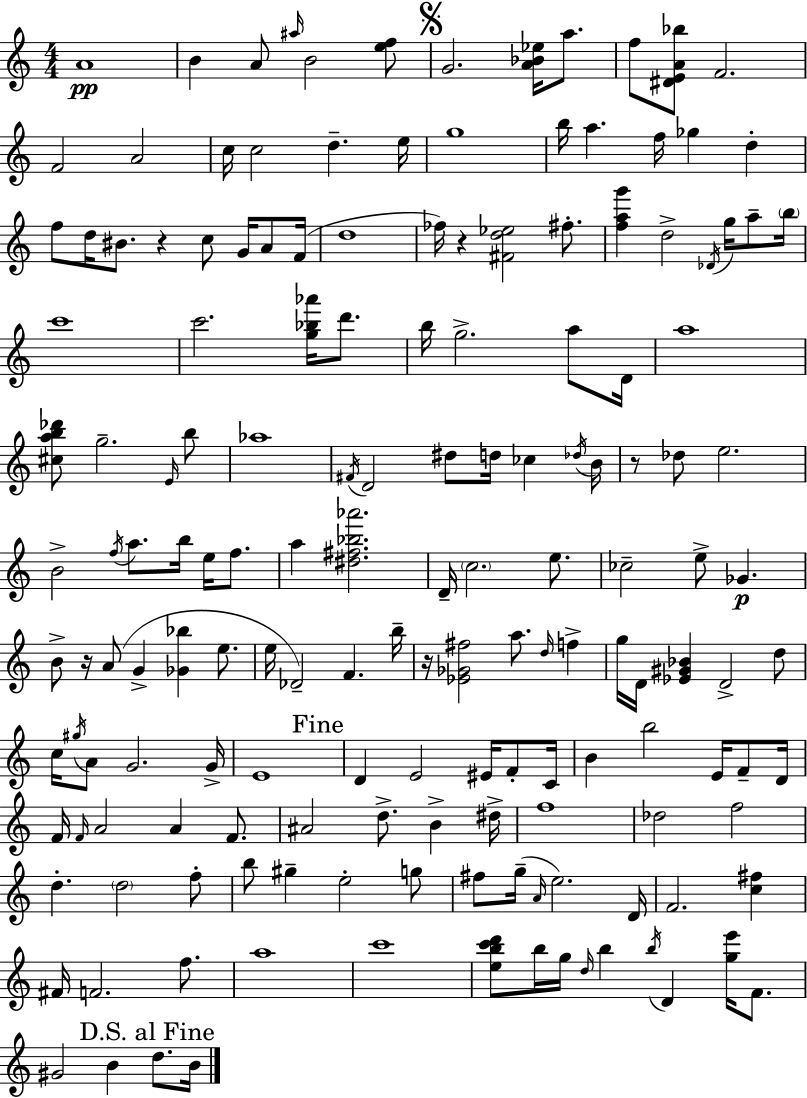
{
  \clef treble
  \numericTimeSignature
  \time 4/4
  \key a \minor
  a'1\pp | b'4 a'8 \grace { ais''16 } b'2 <e'' f''>8 | \mark \markup { \musicglyph "scripts.segno" } g'2. <a' bes' ees''>16 a''8. | f''8 <dis' e' a' bes''>8 f'2. | \break f'2 a'2 | c''16 c''2 d''4.-- e''16 | g''1 | b''16 a''4. f''16 ges''4 d''4-. | \break f''8 d''16 bis'8. r4 c''8 g'16 a'8 f'16( | d''1 | fes''16) r4 <fis' d'' ees''>2 fis''8.-. | <f'' a'' g'''>4 d''2-> \acciaccatura { des'16 } g''16 a''8-- \parenthesize b''16 | \break c'''1 | c'''2. <g'' bes'' aes'''>16 d'''8. | b''16 g''2.-> a''8 d'16 | a''1 | \break <cis'' a'' b'' des'''>8 g''2.-- \grace { e'16 } b''8 | aes''1 | \acciaccatura { fis'16 } d'2 dis''8 d''16 ces''4 \acciaccatura { des''16 } b'16 | r8 des''8 e''2. | \break b'2-> \acciaccatura { f''16 } a''8. b''16 e''16 f''8. | a''4 <dis'' fis'' bes'' aes'''>2. | d'16-- \parenthesize c''2. e''8. | ces''2-- e''8-> ges'4.\p | \break b'8-> r16 a'8( g'4-> <ges' bes''>4 e''8. | e''16 des'2--) f'4. b''16-- | r16 <ees' ges' fis''>2 a''8. \grace { d''16 } f''4-> | g''16 d'16 <ees' gis' bes'>4 d'2-> d''8 | \break c''16 \acciaccatura { gis''16 } a'8 g'2. g'16-> | e'1 | \once \override Score.RehearsalMark.break-visibility = #begin-of-line-invisible \once \override Score.RehearsalMark.self-alignment-X = #RIGHT \mark "Fine" d'4 e'2 eis'16 f'8-. c'16 | b'4 b''2 e'16 f'8-- d'16 | \break f'16 \grace { f'16 } a'2 a'4 f'8. | ais'2 d''8.-> b'4-> dis''16-> | f''1 | des''2 f''2 | \break d''4.-. \parenthesize d''2 f''8-. | b''8 gis''4-- e''2-. g''8 | fis''8 g''16--( \grace { a'16 } e''2.) d'16 | f'2. <c'' fis''>4 | \break fis'16 f'2. f''8. | a''1 | c'''1 | <e'' b'' c''' d'''>8 b''16 g''16 \grace { d''16 } b''4 \acciaccatura { b''16 } d'4 <g'' e'''>16 f'8. | \break gis'2 b'4 d''8. b'16 | \once \override Score.RehearsalMark.break-visibility = #begin-of-line-invisible \once \override Score.RehearsalMark.self-alignment-X = #RIGHT \mark "D.S. al Fine" \bar "|."
}